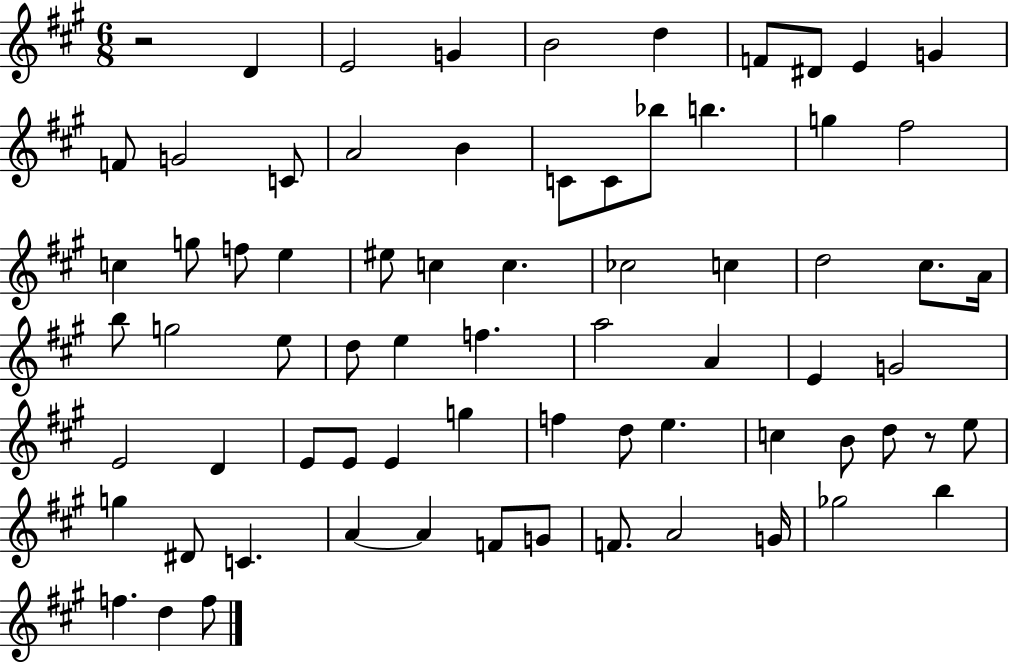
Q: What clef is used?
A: treble